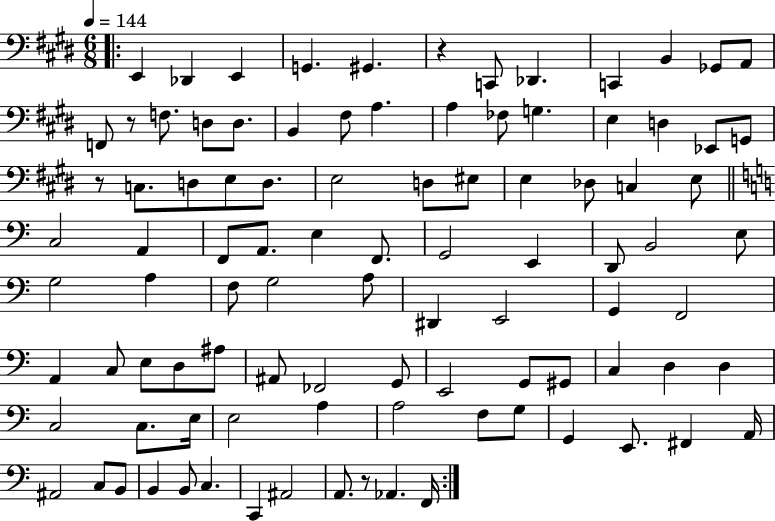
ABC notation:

X:1
T:
M:6/8
L:1/8
Q:1/4=144
K:E clef=bass
|: E,,2 _D,,2 E,,2 | =G,,3 ^G,,3 | z2 =C,, _D,,3 | =C,,2 B,,2 _G,, A,, |
=F,, z =F,3/2 =D, =D,3/2 | B,,2 F, A,3 | A,2 _F, =G,3 | E,2 =D,2 _E,, =G,, |
z =C,3/2 =D, E, =D,3/2 | E,4 =D, ^E, | E,2 _D, =C,2 E, ||
K:C clef=bass
C,4 A,,2 | F,, A,,3/2 E,2 F,,3/2 | G,,4 E,,2 | D,, B,,4 E, |
G,4 A,2 | F, G,4 A, | ^D,,2 E,,4 | G,,2 F,,4 |
A,,2 C, E, D, ^A, | ^A,, _F,,4 G,, | E,,4 G,, ^G,, | C,2 D,2 D,2 |
C,4 C,3/2 E,/2 | E,4 A,2 | A,4 F, G, | G,,2 E,,3/2 ^F,,2 A,,/2 |
^A,,4 C, B,, | B,,2 B,, C,3 | C,,2 ^A,,4 | A,,3/2 z _A,,3 F,,/2 :|